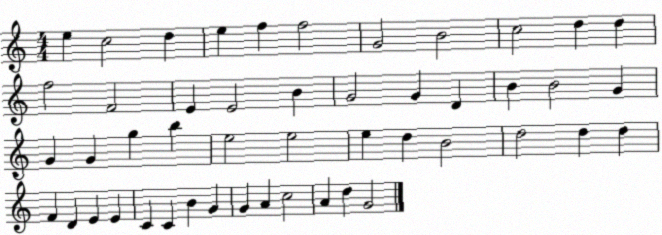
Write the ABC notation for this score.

X:1
T:
M:4/4
L:1/8
K:C
e2 c4 d2 | e2 f2 f4 | G4 B4 | c4 d2 d2 |
f4 F4 | E2 E4 B2 | G4 G2 D2 | B2 B4 G2 |
G2 G2 g2 b2 | e4 e4 | e2 d2 B4 | d4 d2 d2 |
F2 D2 E2 E2 | C2 C2 B2 G2 | G2 A2 c4 | A2 d2 G4 |]